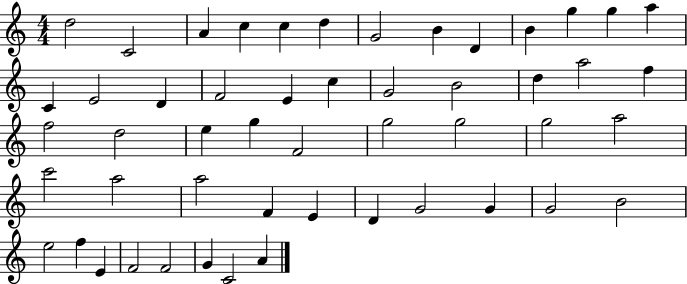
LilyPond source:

{
  \clef treble
  \numericTimeSignature
  \time 4/4
  \key c \major
  d''2 c'2 | a'4 c''4 c''4 d''4 | g'2 b'4 d'4 | b'4 g''4 g''4 a''4 | \break c'4 e'2 d'4 | f'2 e'4 c''4 | g'2 b'2 | d''4 a''2 f''4 | \break f''2 d''2 | e''4 g''4 f'2 | g''2 g''2 | g''2 a''2 | \break c'''2 a''2 | a''2 f'4 e'4 | d'4 g'2 g'4 | g'2 b'2 | \break e''2 f''4 e'4 | f'2 f'2 | g'4 c'2 a'4 | \bar "|."
}